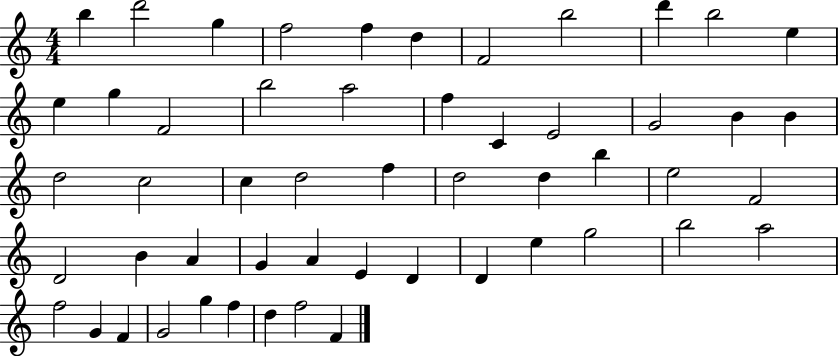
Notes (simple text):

B5/q D6/h G5/q F5/h F5/q D5/q F4/h B5/h D6/q B5/h E5/q E5/q G5/q F4/h B5/h A5/h F5/q C4/q E4/h G4/h B4/q B4/q D5/h C5/h C5/q D5/h F5/q D5/h D5/q B5/q E5/h F4/h D4/h B4/q A4/q G4/q A4/q E4/q D4/q D4/q E5/q G5/h B5/h A5/h F5/h G4/q F4/q G4/h G5/q F5/q D5/q F5/h F4/q